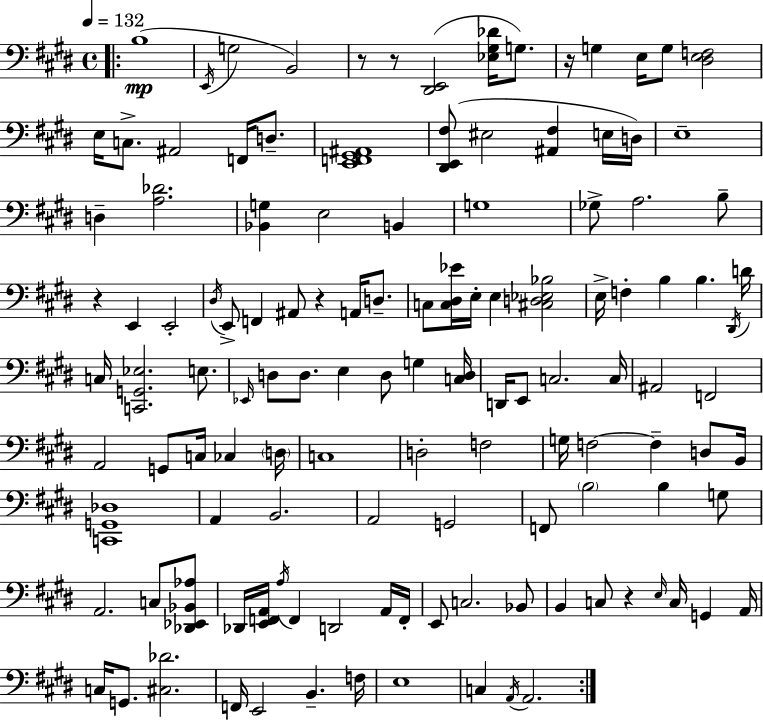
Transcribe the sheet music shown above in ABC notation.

X:1
T:
M:C
L:1/8
Q:1/4=132
K:E clef=bass
|: (!mp!B,8 | {/E,,/2} =G,4 B,,4) | z z ([D,,E,,]4 [_E,G,_D]/2 =G,3/2) | z/2 =G,2 E,/2 =G, [D,E,=F,]4 |
E,/2 !accent!=C,3/2 ^A,,4 =F,,/2 !tenuto!=D,3/2 | [E,,=F,,G,,^A,,]8 | ([D,,E,,F,] ^E,4 [^A,,F,]2 =E,/2 =D,/2) | !tenuto!E,8 |
!tenuto!=D,2 [A,_D]6 | [_B,,=G,]2 E,4 =B,,2 | =G,8 | !accent!_G, A,6 !tenuto!B, |
z2 E,,2 .E,,4 | {/D,/2} !accent!E,, =F,,2 ^A,, z2 =A,,/2 !tenuto!=D,3/2 | =C, [=C,D,_E]/2 .=E,/2 =E,2 [^C,=D,_E,_B,]4 | !accent!E,/2 .=F,2 B,2 B,3 {/D,,/2} =D/2 |
=C,/2 [=C,,=G,,_E,]6 =E,3/2 | {_E,,/2} =D, =D,3/2 =E,2 =D, =G,2 [=C,=D,]/2 | =D,,/2 E,, =C,6 =C,/2 | ^A,,4 =F,,4 |
A,,4 =G,, =C,/2 _C,2 =D,/2 | =C,8 | .=D,4 =F,4 | =G,/2 =F,4- !tenuto!=F,2 =D, B,,/2 |
[=C,,=G,,_D,]8 | A,,2 B,,6 | A,,4 =G,,4 | =F,, B,4 B,2 =G, |
A,,6 =C, [_D,,_E,,_B,,_A,] | _D,,/2 [E,,=F,,A,,]/2 {/A,/2} =F,,2 =D,,4 A,,/2 .=F,,/2 | E,, =C,6 _B,, | B,,2 =C, z2 {E,/2} =C,/2 =G,,2 A,,/2 |
=C,/2 =G,,3/2 [^C,_D]6 | =F,,/2 E,,4 !tenuto!B,,3 =F,/2 | E,8 | =C,2 {/A,,/2} A,,6 :|